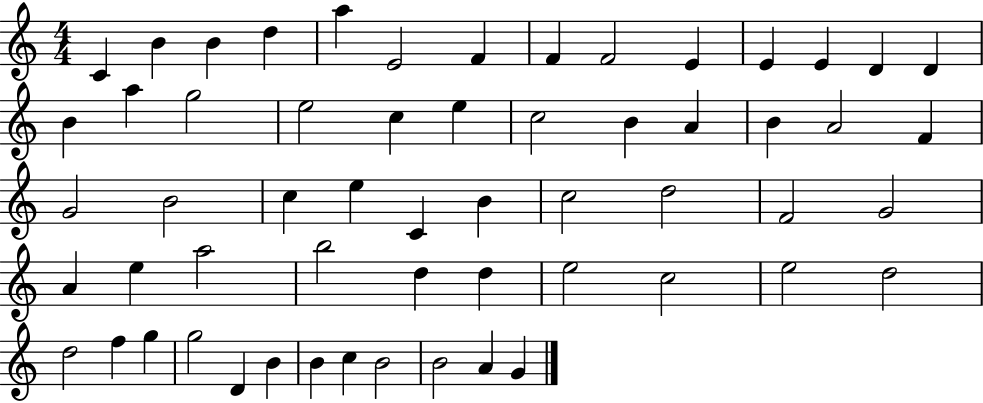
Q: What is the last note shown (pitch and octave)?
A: G4